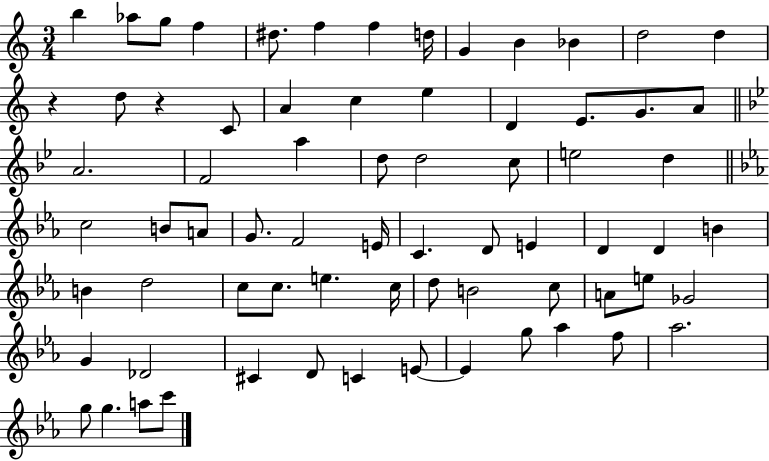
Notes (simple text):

B5/q Ab5/e G5/e F5/q D#5/e. F5/q F5/q D5/s G4/q B4/q Bb4/q D5/h D5/q R/q D5/e R/q C4/e A4/q C5/q E5/q D4/q E4/e. G4/e. A4/e A4/h. F4/h A5/q D5/e D5/h C5/e E5/h D5/q C5/h B4/e A4/e G4/e. F4/h E4/s C4/q. D4/e E4/q D4/q D4/q B4/q B4/q D5/h C5/e C5/e. E5/q. C5/s D5/e B4/h C5/e A4/e E5/e Gb4/h G4/q Db4/h C#4/q D4/e C4/q E4/e E4/q G5/e Ab5/q F5/e Ab5/h. G5/e G5/q. A5/e C6/e